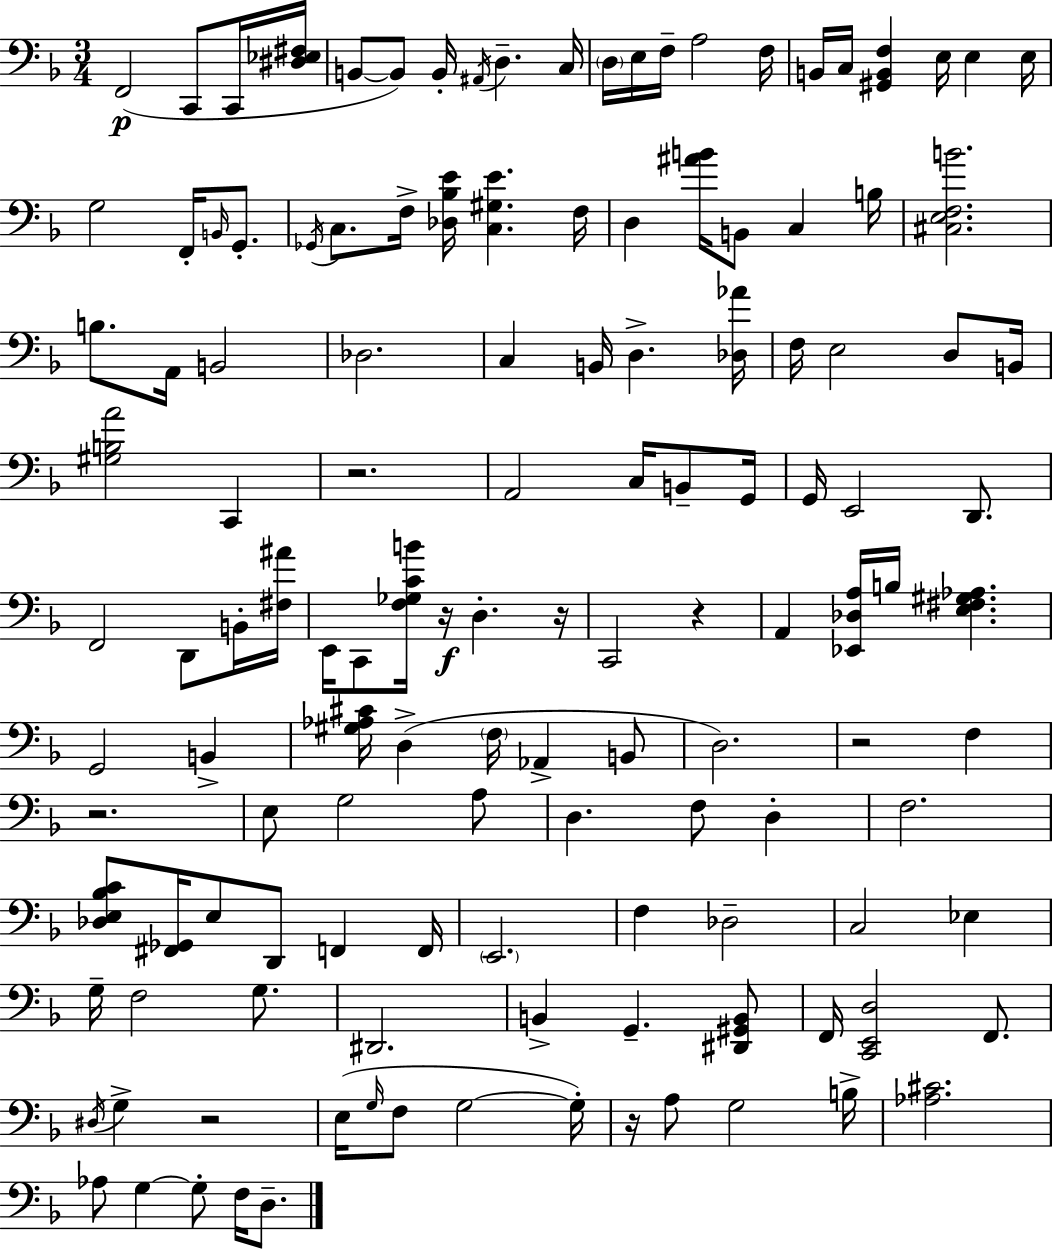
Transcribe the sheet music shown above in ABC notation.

X:1
T:
M:3/4
L:1/8
K:Dm clef=bass
(!p!F,,4 C,, C,,/2 [^D,_E,^F,]/2 | =B,,- =B,,) .=B,,/2 {/^A,,/2} !tenuto!D,3 C,/2 | D,/2 E,/2 !tenuto!F,/2 A,4 F,/2 | =B,,/2 C,/2 [^G,,=B,,F,]2 E,/2 E,2 E,/2 |
G,4 .F,,/2 {=B,,/2} .G,,3/2 | {/_G,,/2} C,3/2 !accent!F,/2 [_D,B,E]/2 [C,^G,E]3 F,/2 | D,2 [^A=B]/2 =B,, C,2 =B,/2 | [^C,E,F,=B]6 |
=B,3/2 A,,/2 =B,,4 | _D,6 | C,2 =B,,/2 !accent!D,3 [_D,_A]/2 | F,/2 E,4 D, =B,,/2 |
[^G,=B,A]4 C,,2 | z6 | A,,4 C,/2 !tenuto!=B,, G,,/2 | G,,/2 E,,4 D,,3/2 |
F,,4 D,, .=B,,/2 [^F,^A]/2 | E,,/2 C,, [F,_G,C=B]/2 !f!z/2 .D,3 z/2 | C,,4 z2 | A,,2 [_E,,_D,A,]/2 =B,/2 [=E,^F,^G,_A,]3 |
G,,4 !accent!=B,,2 | [^G,_A,^C]/2 (!accent!D,2 F,/2 !accent!_A,,2 =B,, | D,6) | z4 F,2 |
z6 | E, G,4 A, | D,3 F, .D,2 | F,6 |
[_D,E,B,C] [^F,,_G,,]/2 E, =D,, =F,,2 =F,,/2 | E,,6 | F,2 !tenuto!_D,4 | C,4 _E,2 |
!tenuto!G,/2 F,4 G,3/2 | ^D,,6 | !accent!=B,,2 !tenuto!G,,3 [^D,,^G,,=B,,] | F,,/2 [C,,E,,D,]4 F,,3/2 |
{/^D,/2} !accent!G,2 z4 | (E,/2 {G,/2} F, G,4- .G,/2) | z/2 A, G,4 !accent!=B,/2 | [_A,^C]6 |
_A, G,2- .G, F,/2 !tenuto!D,3/2 |]